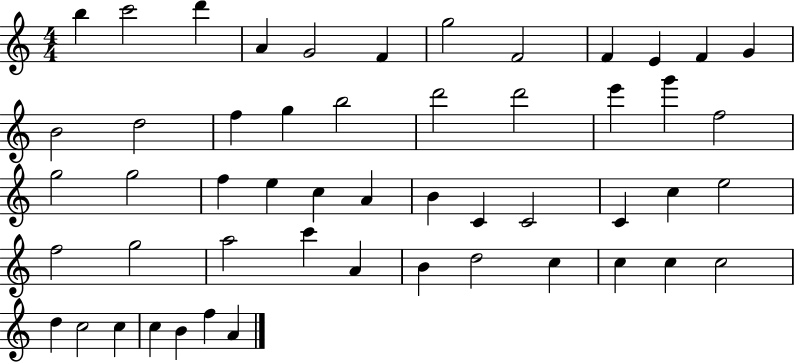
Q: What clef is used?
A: treble